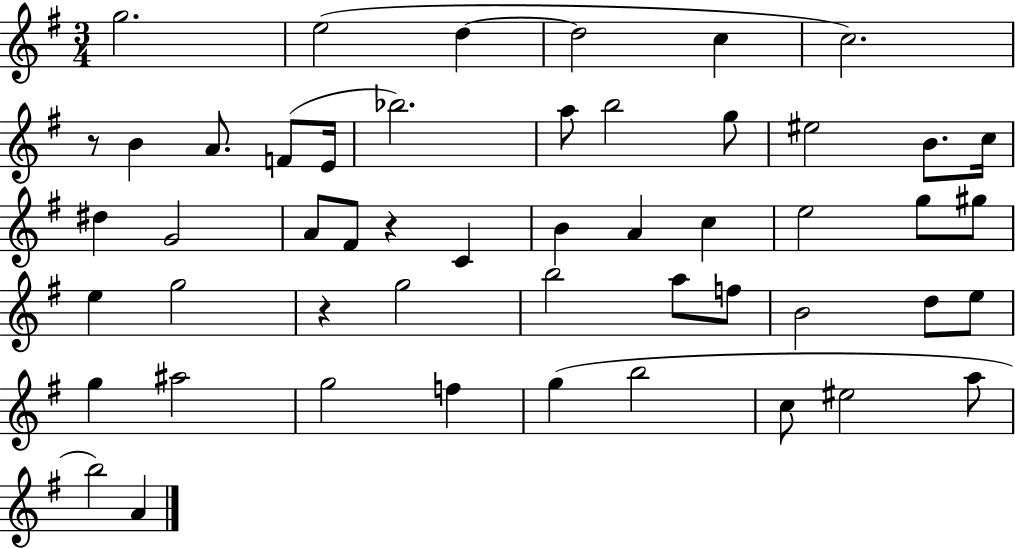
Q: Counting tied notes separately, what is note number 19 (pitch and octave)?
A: G4